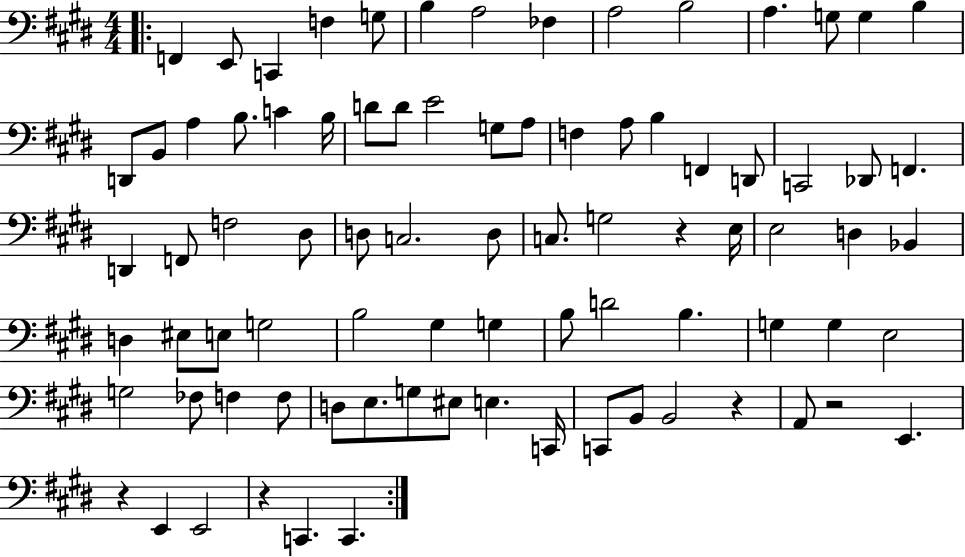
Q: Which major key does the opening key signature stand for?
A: E major